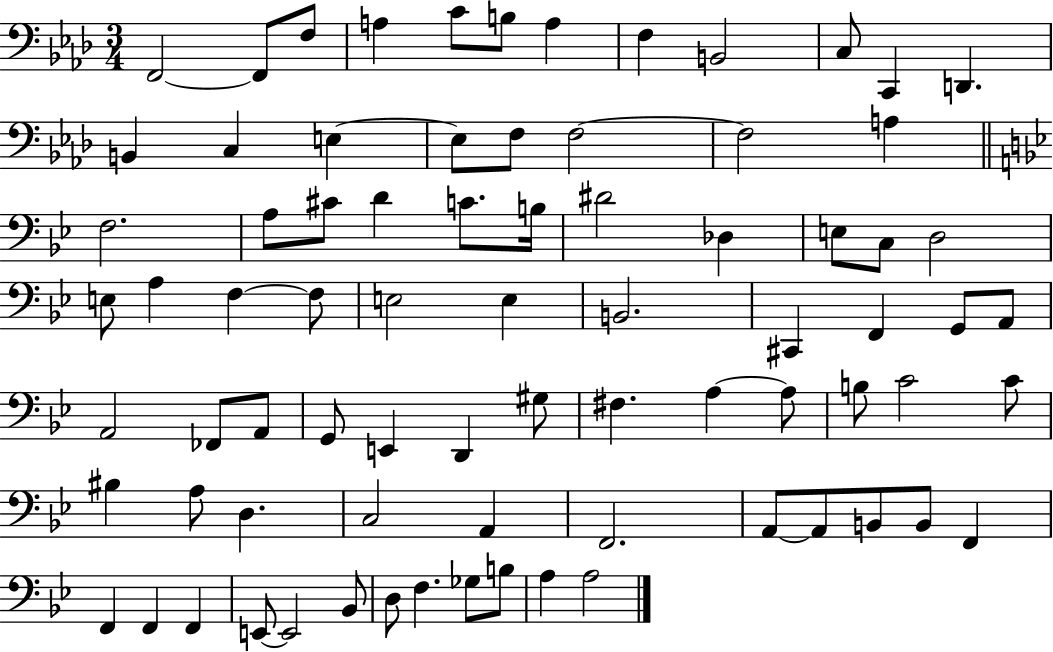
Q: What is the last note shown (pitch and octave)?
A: A3